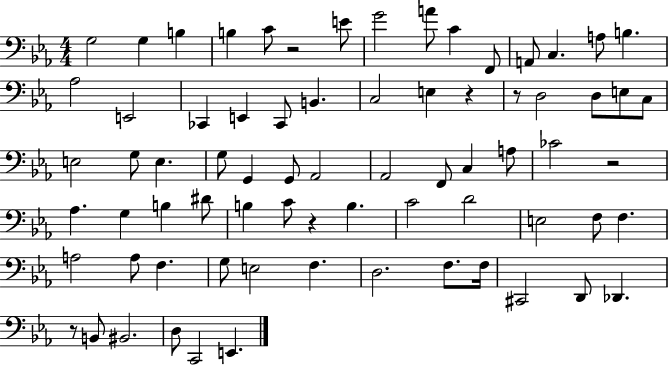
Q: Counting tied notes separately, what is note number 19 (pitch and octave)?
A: Cb2